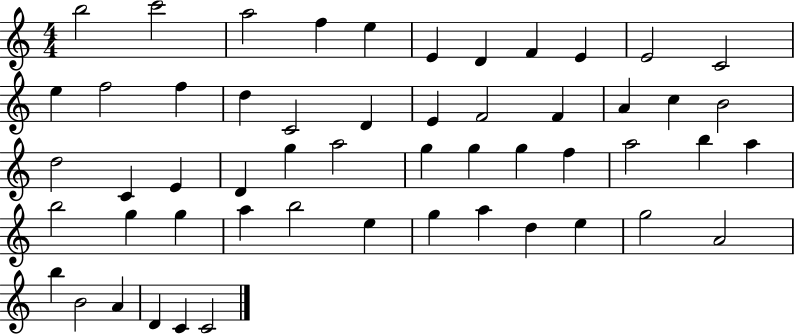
{
  \clef treble
  \numericTimeSignature
  \time 4/4
  \key c \major
  b''2 c'''2 | a''2 f''4 e''4 | e'4 d'4 f'4 e'4 | e'2 c'2 | \break e''4 f''2 f''4 | d''4 c'2 d'4 | e'4 f'2 f'4 | a'4 c''4 b'2 | \break d''2 c'4 e'4 | d'4 g''4 a''2 | g''4 g''4 g''4 f''4 | a''2 b''4 a''4 | \break b''2 g''4 g''4 | a''4 b''2 e''4 | g''4 a''4 d''4 e''4 | g''2 a'2 | \break b''4 b'2 a'4 | d'4 c'4 c'2 | \bar "|."
}